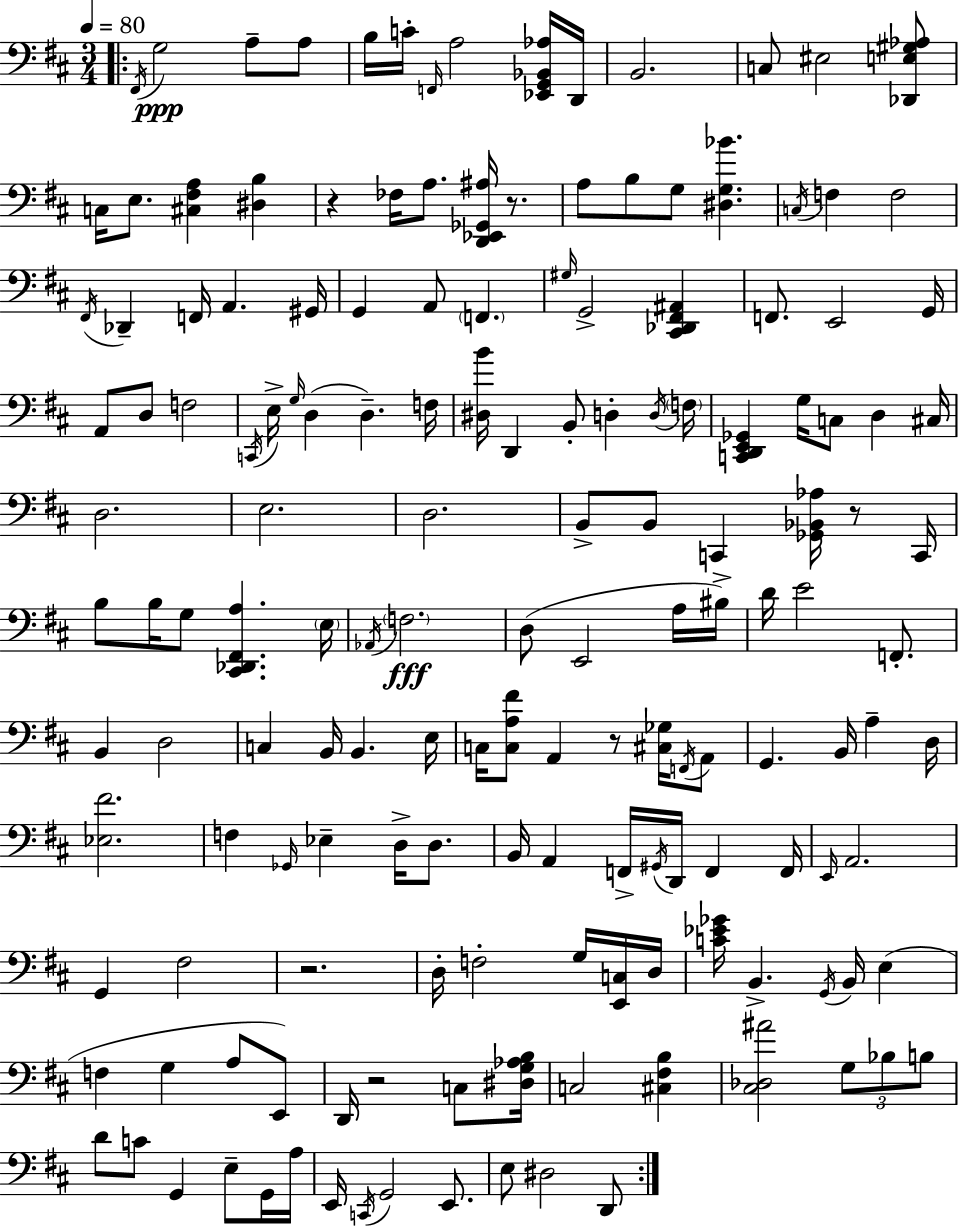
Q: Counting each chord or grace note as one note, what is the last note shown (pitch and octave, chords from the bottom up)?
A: D2